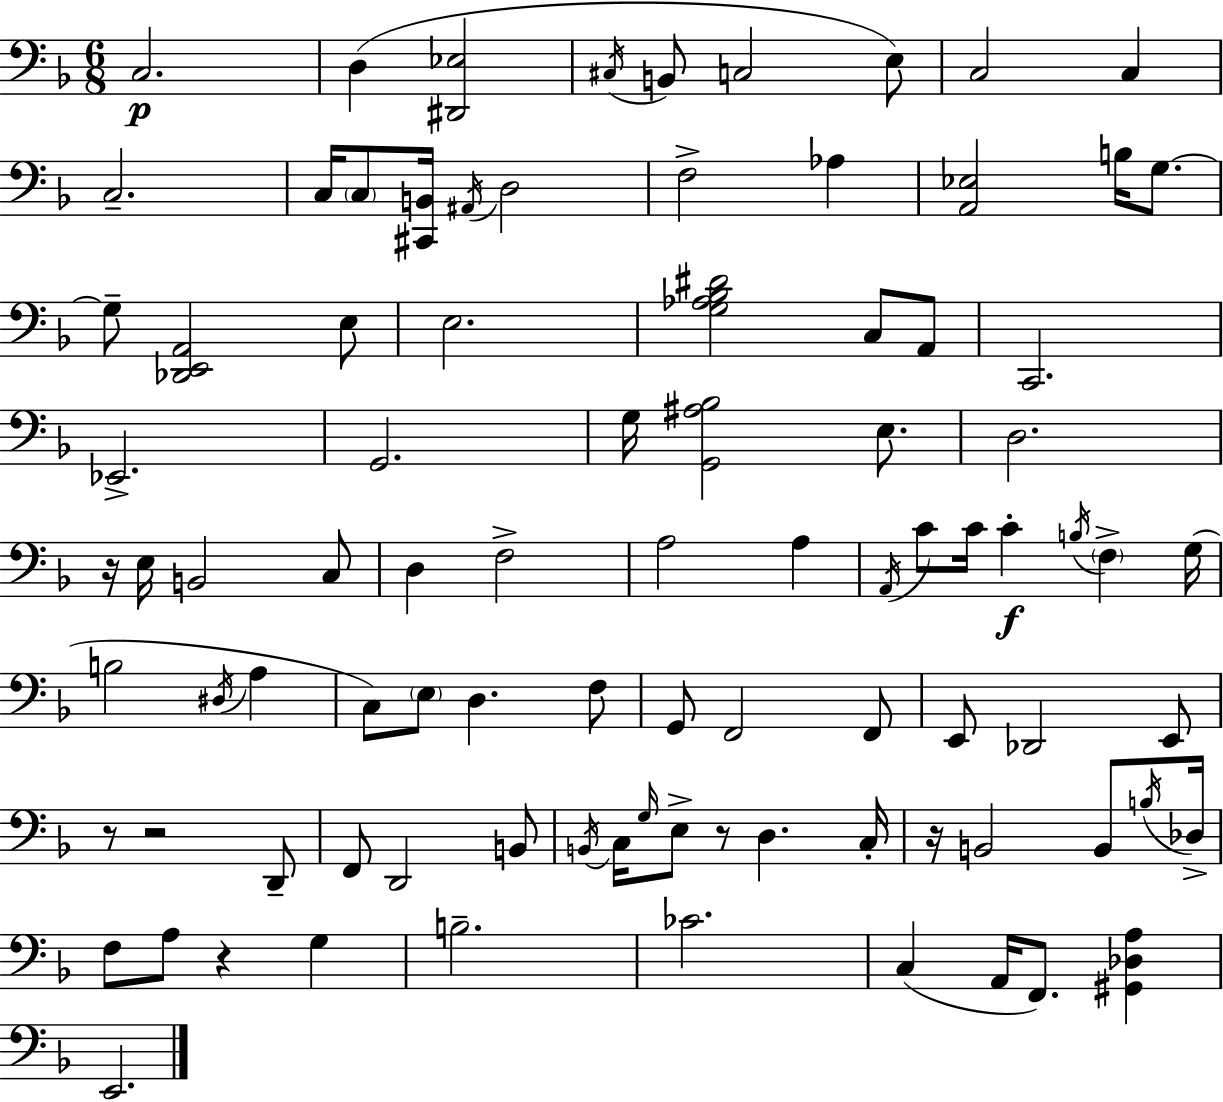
{
  \clef bass
  \numericTimeSignature
  \time 6/8
  \key d \minor
  c2.\p | d4( <dis, ees>2 | \acciaccatura { cis16 } b,8 c2 e8) | c2 c4 | \break c2.-- | c16 \parenthesize c8 <cis, b,>16 \acciaccatura { ais,16 } d2 | f2-> aes4 | <a, ees>2 b16 g8.~ | \break g8-- <des, e, a,>2 e8 | e2. | <g aes bes dis'>2 c8 a,8 | c,2. | \break ees,2.-> | g,2. | g16 <g, ais bes>2 e8. | d2. | \break r16 e16 b,2 c8 | d4 f2-> | a2 a4 | \acciaccatura { a,16 } c'8 c'16 c'4-.\f \acciaccatura { b16 } \parenthesize f4-> g16( | \break b2 \acciaccatura { dis16 } a4 | c8) \parenthesize e8 d4. f8 | g,8 f,2 f,8 | e,8 des,2 e,8 | \break r8 r2 d,8-- | f,8 d,2 b,8 | \acciaccatura { b,16 } c16 \grace { g16 } e8-> r8 d4. c16-. | r16 b,2 b,8 \acciaccatura { b16 } des16-> | \break f8 a8 r4 g4 | b2.-- | ces'2. | c4( a,16 f,8.) <gis, des a>4 | \break e,2. | \bar "|."
}